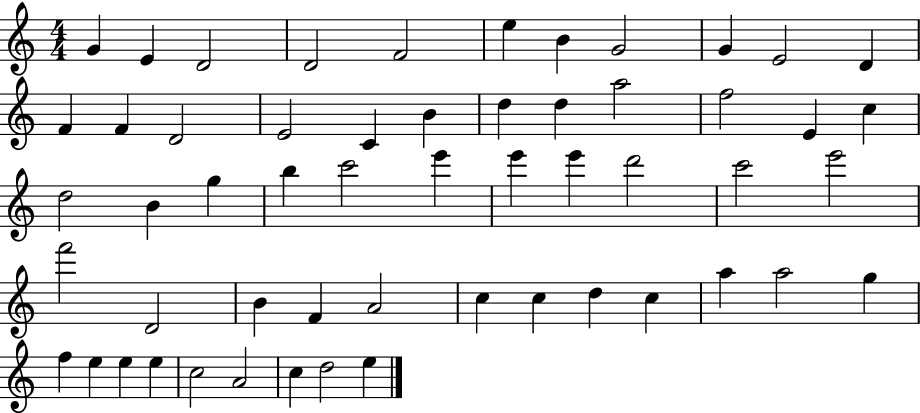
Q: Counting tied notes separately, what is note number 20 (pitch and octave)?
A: A5